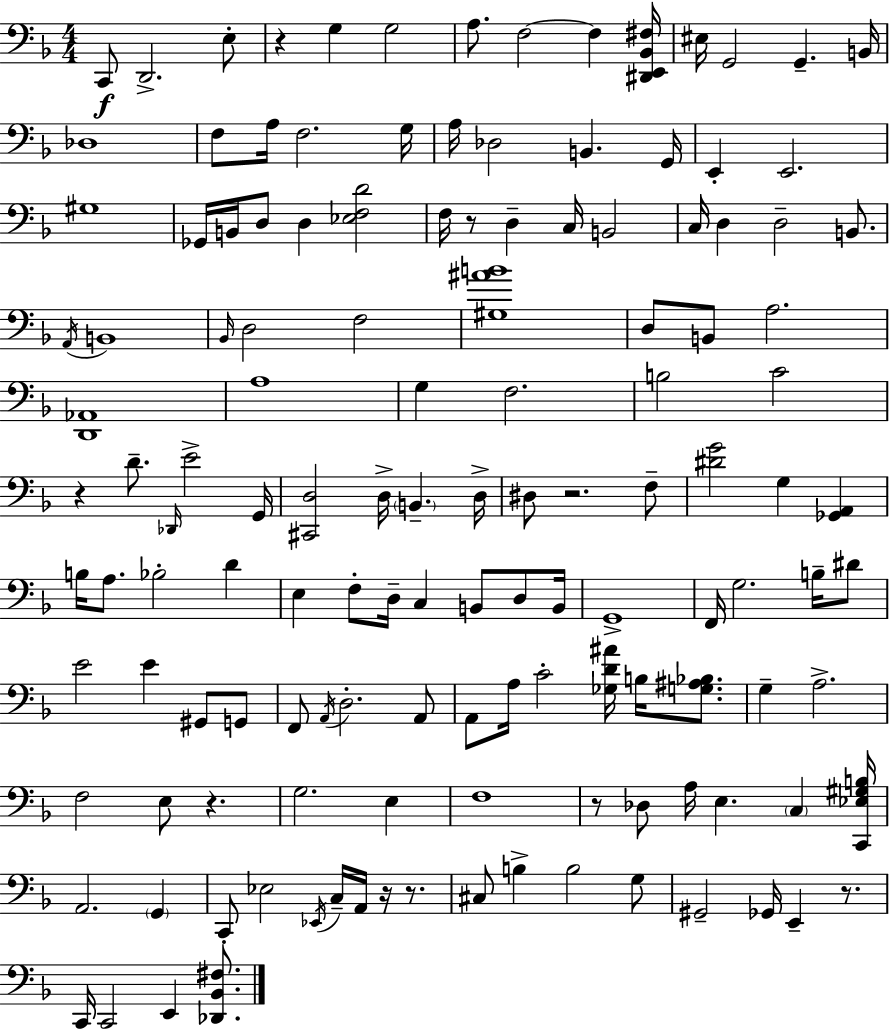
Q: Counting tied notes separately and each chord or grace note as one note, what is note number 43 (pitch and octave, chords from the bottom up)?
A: F3